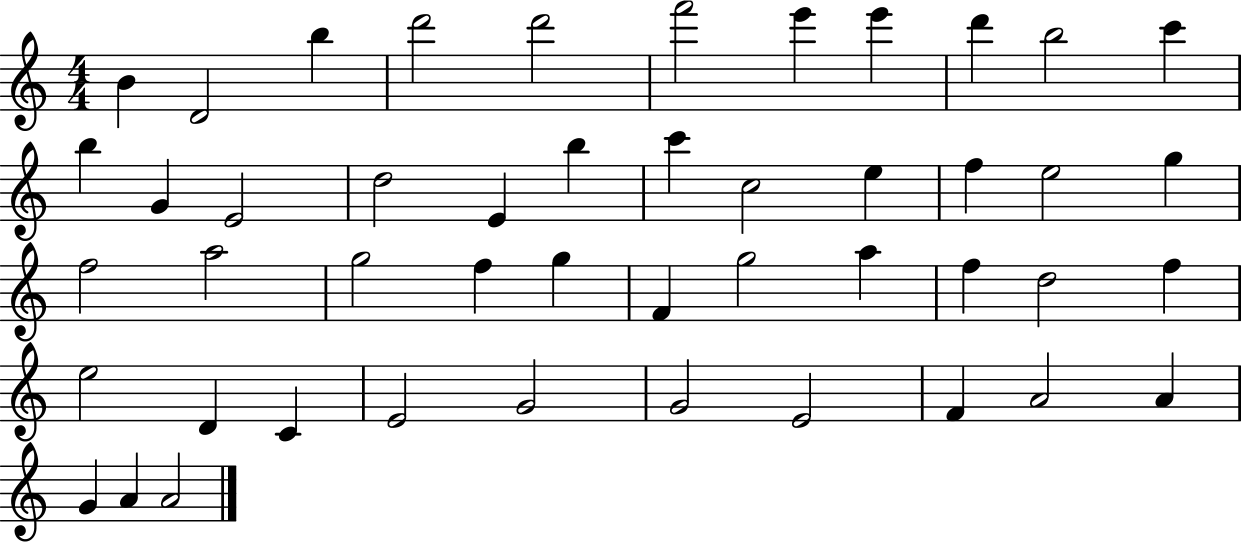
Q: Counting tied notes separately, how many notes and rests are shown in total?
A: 47